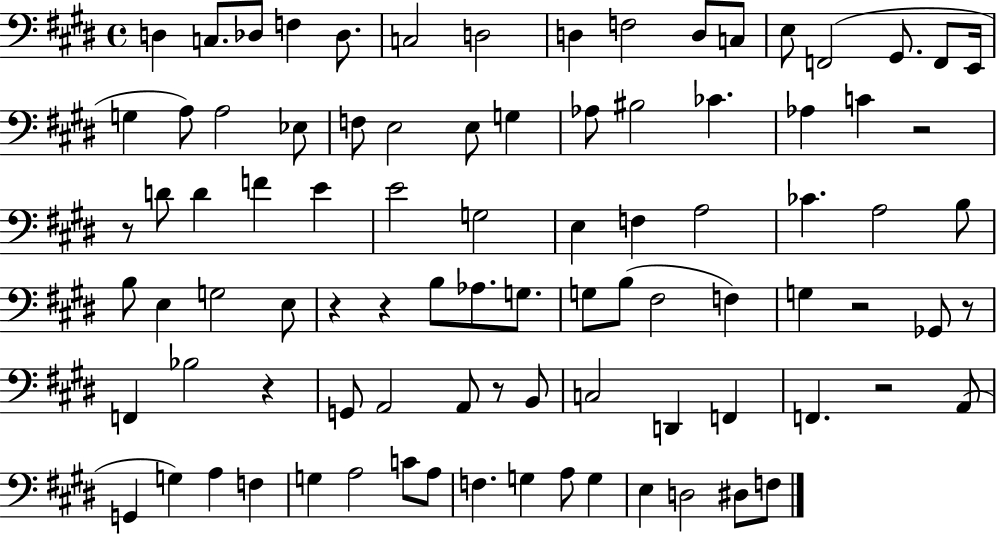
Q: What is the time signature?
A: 4/4